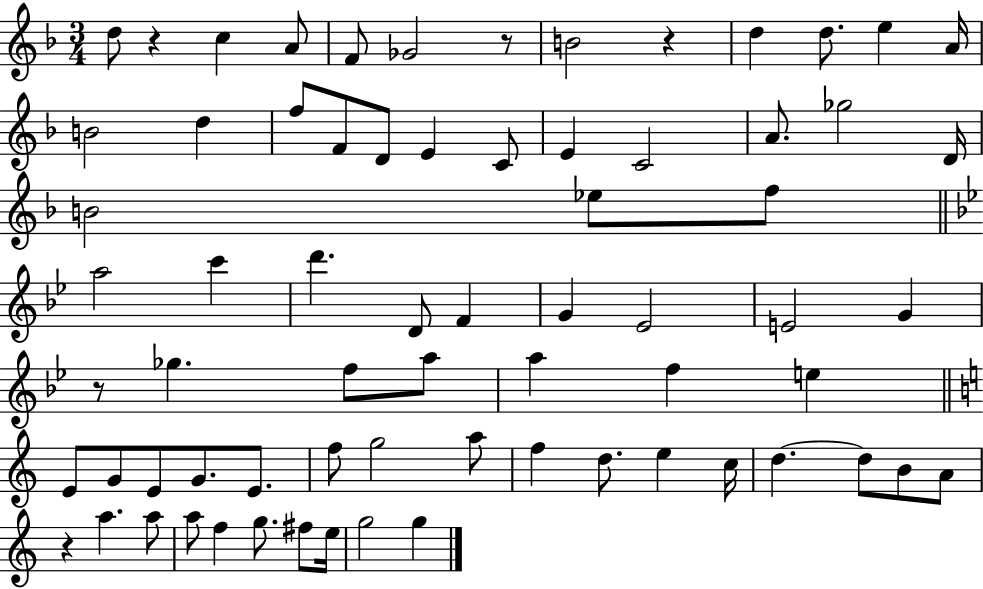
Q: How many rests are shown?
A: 5